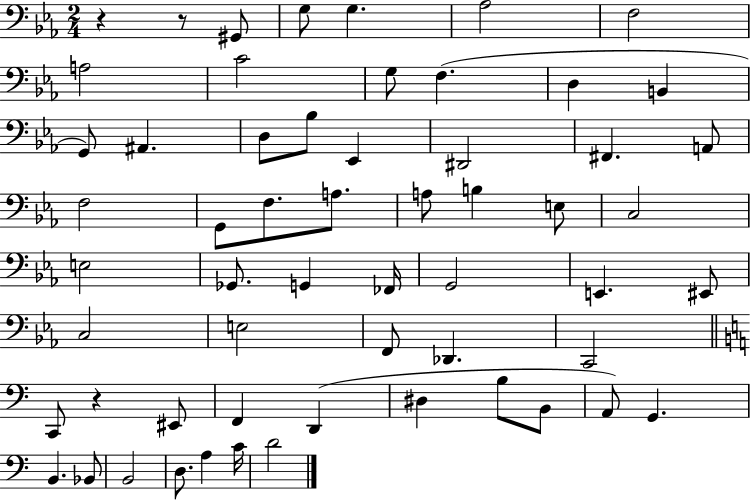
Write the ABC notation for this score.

X:1
T:
M:2/4
L:1/8
K:Eb clef=bass
z2 z ^G,, | G, G,3 | A,4 | F,4 |
=A,4 | C4 | G, (F,3 | D,2 =B,,2 |
G,,) ^A,,3 | D, B, E,,2 | ^D,,4 | ^F,,3 =A,, |
F,4 | G,, F,3/2 =A,3/2 | =A, =B,2 =E, | C,4 |
=E,4 | _G,,3/2 =G,,2 _F,,/2 | G,,4 | =E,,3 ^E,, |
C,4 | =E,4 | F,, _D,,3 | C,,4 ||
K:C clef=bass
C,, z2 ^E,, | F,,2 (D,,2 | ^D,2 B, B,, | A,,) G,,3 |
B,,3 _B,, | B,,4 | D,3/2 A,2 C/2 | D4 |]